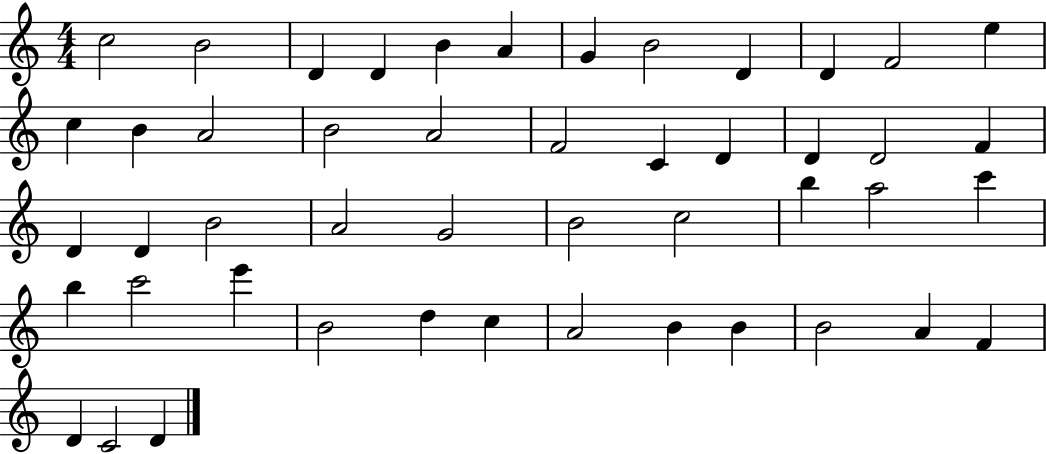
{
  \clef treble
  \numericTimeSignature
  \time 4/4
  \key c \major
  c''2 b'2 | d'4 d'4 b'4 a'4 | g'4 b'2 d'4 | d'4 f'2 e''4 | \break c''4 b'4 a'2 | b'2 a'2 | f'2 c'4 d'4 | d'4 d'2 f'4 | \break d'4 d'4 b'2 | a'2 g'2 | b'2 c''2 | b''4 a''2 c'''4 | \break b''4 c'''2 e'''4 | b'2 d''4 c''4 | a'2 b'4 b'4 | b'2 a'4 f'4 | \break d'4 c'2 d'4 | \bar "|."
}